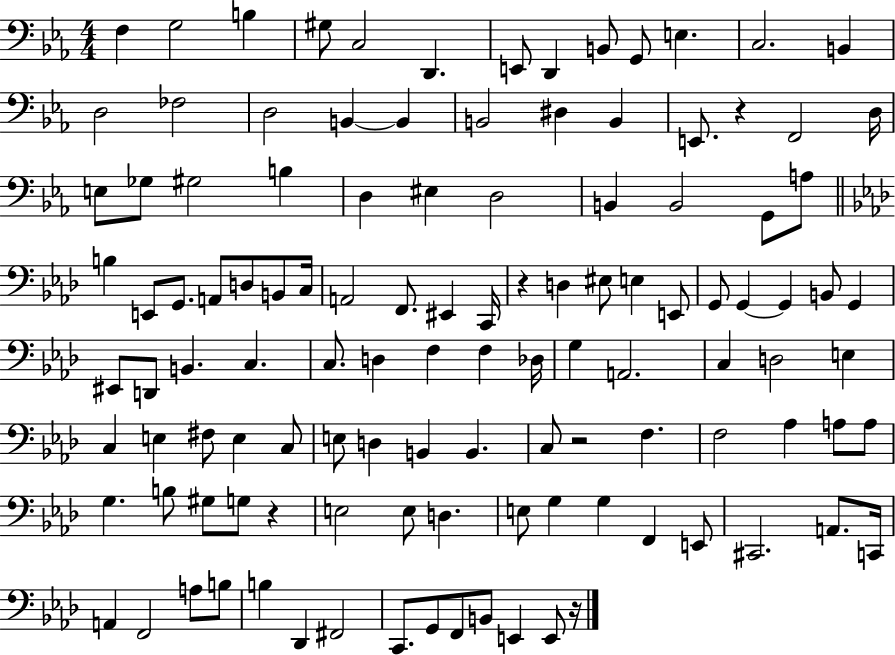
F3/q G3/h B3/q G#3/e C3/h D2/q. E2/e D2/q B2/e G2/e E3/q. C3/h. B2/q D3/h Fb3/h D3/h B2/q B2/q B2/h D#3/q B2/q E2/e. R/q F2/h D3/s E3/e Gb3/e G#3/h B3/q D3/q E#3/q D3/h B2/q B2/h G2/e A3/e B3/q E2/e G2/e. A2/e D3/e B2/e C3/s A2/h F2/e. E#2/q C2/s R/q D3/q E#3/e E3/q E2/e G2/e G2/q G2/q B2/e G2/q E#2/e D2/e B2/q. C3/q. C3/e. D3/q F3/q F3/q Db3/s G3/q A2/h. C3/q D3/h E3/q C3/q E3/q F#3/e E3/q C3/e E3/e D3/q B2/q B2/q. C3/e R/h F3/q. F3/h Ab3/q A3/e A3/e G3/q. B3/e G#3/e G3/e R/q E3/h E3/e D3/q. E3/e G3/q G3/q F2/q E2/e C#2/h. A2/e. C2/s A2/q F2/h A3/e B3/e B3/q Db2/q F#2/h C2/e. G2/e F2/e B2/e E2/q E2/e R/s